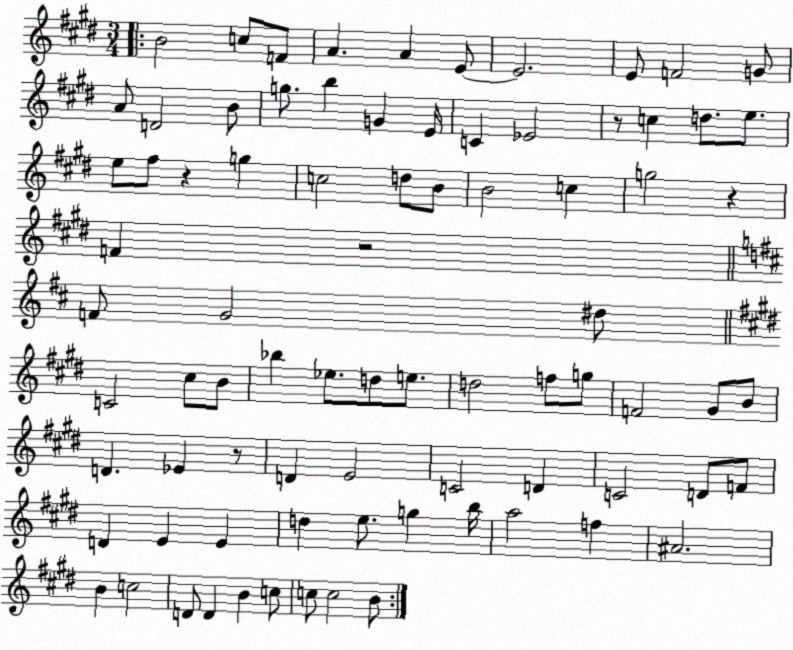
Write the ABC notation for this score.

X:1
T:
M:3/4
L:1/8
K:E
|: B4 =c =F | A3 A2 E- | E6 | E =F4 =G |
A =D4 B | =g3/2 b2 =G2 E/2 | =C2 _E4 | z =c2 =d3/2 e3/2 |
e f z2 =g2 | =c4 =d B | B4 =c2 | =g4 z2 |
=F2 z4 ||
K:Bm
=F G4 ^d ||
K:E
=C4 ^c B | _b2 _e3/2 =d =e3/2 | =d4 =f =g | =F4 G B |
=D3 _E2 z | =D2 E4 | =C4 =D2 | =C4 =D =F |
=D2 E2 E2 | =d2 e3/2 =g2 b/2 | a4 =f2 | ^A6 |
B2 =c4 | =D =D2 B2 =c | =c =c4 B :|